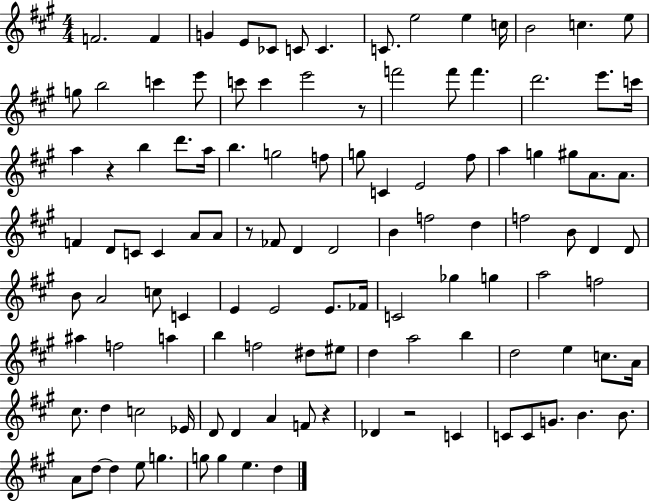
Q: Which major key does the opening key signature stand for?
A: A major